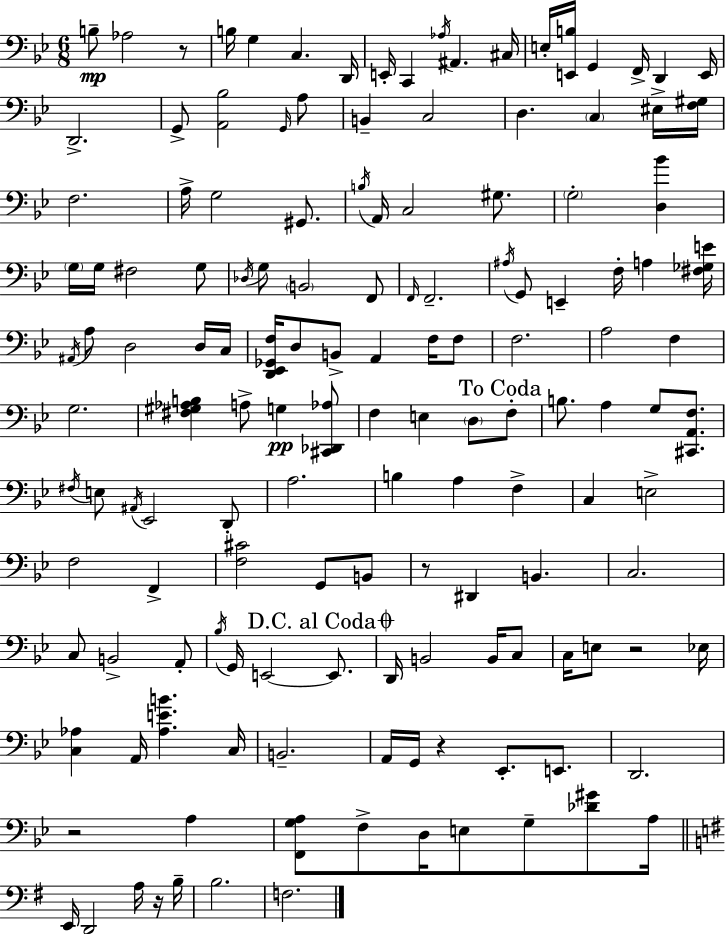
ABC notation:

X:1
T:
M:6/8
L:1/8
K:Bb clef=bass
!mp!!tenuto!=B, _A,4 z | =B,/2 G,2 C,3 D,,/2 | .=E,,/2 C,,2 {/_A,/2} ^A,,3 ^C,/2 | .=E,/2 [=E,,=B,]/2 G,,2 !accent!F,,/2 D,,2 =E,,/2 |
!accent!D,,6 | !accent!G,, [A,,B,]4 {G,,/2} A, | !tenuto!=B,,2 C,4 | D,3 C,2 !accent!^E,/2 [F,^G,]/2 |
F,6 | !accent!A,/2 G,4 ^G,,3/2 | {/=B,/2} A,,/2 C,4 ^G,3/2 | .G,4 [D,B]2 |
G,/2 G,/2 ^F,4 G, | {/_D,/2} G, =B,,4 F,, | {F,,/2} !tenuto!F,,6 | {/^A,/2} G,, !tenuto!=E,,2 .F,/2 =A,2 [^F,_G,=E]/2 |
{/^A,,/2} =A, D,4 D,/2 C,/2 | [D,,E,,_G,,F,]/2 D, !accent!=B,, A,,2 F,/2 F, | F,6 | A,4 F,2 |
G,6 | [^F,^G,_A,=B,]2 !accent!=A, !pp!=G,2 [^C,,_D,,_A,] | F,2 =E,2 D, .F, "^To Coda"| =B,3/2 A,2 G, [^C,,A,,F,]3/2 |
{/^F,/2} =E, {/^A,,/2} _E,,4 .D,, | A,6 | =B,2 A,2 !accent!F,2 | C,2 !accent!=E,4 |
F,4 !accent!F,,2 | [F,^C]4 G,, =B,, | z ^D,,2 =B,,3 | C,6 |
C, !accent!=B,,4 .A,, | {/B,/2} G,,/2 =E,,4- =E,,3/2 "^D.C. al Coda"| !coda!D,,/2 =B,,4 =B,,/2 C, | C,/2 =E, z4 _E,/2 |
[C,_A,]2 =A,,/2 [_A,=E=B]3 C,/2 | !tenuto!=B,,6 | A,,/2 G,,/2 z2 .E,,3/2 =E,,3/2 | D,,6 |
z4 A,2 | [F,,G,A,] !accent!F, D,/2 =E, !tenuto!G, [_D^G] A,/2 ||
K:G clef=bass
E,,/2 D,,4 A,/2 z/2 !tenuto!B,/2 | B,6 | =F,6 |]